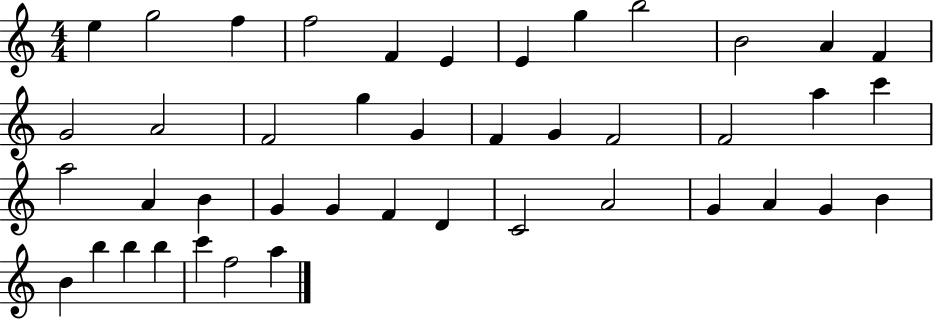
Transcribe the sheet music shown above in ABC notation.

X:1
T:
M:4/4
L:1/8
K:C
e2 g4 f2 | f4 F2 E2 | E2 g2 b4 | B4 A2 F2 |
G4 A4 | F4 g2 G2 | F2 G2 F4 | F4 a2 c'2 |
a4 A2 B2 | G2 G2 F2 D2 | C4 A4 | G2 A2 G2 B2 |
B2 b2 b2 b2 | c'2 f4 a2 |]